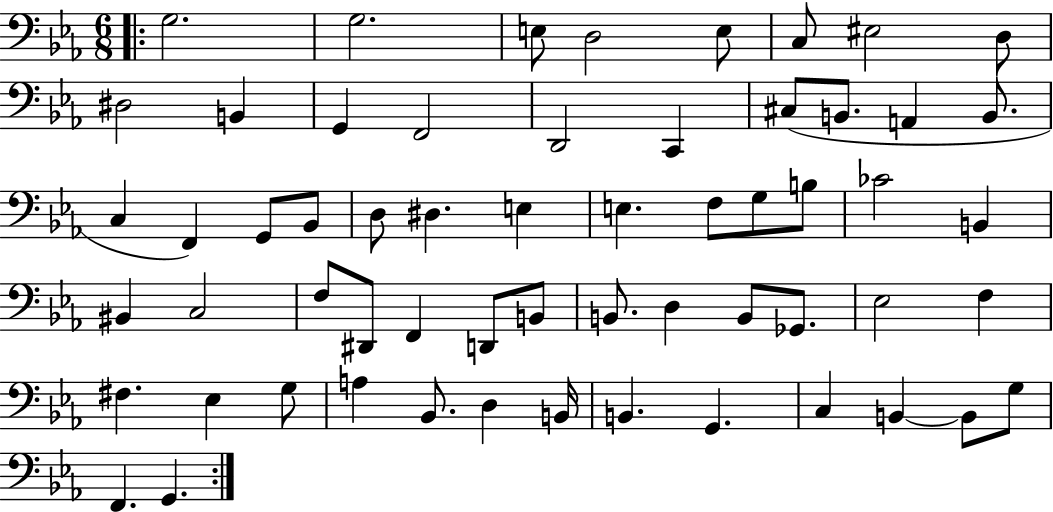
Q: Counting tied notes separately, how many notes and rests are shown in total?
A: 59